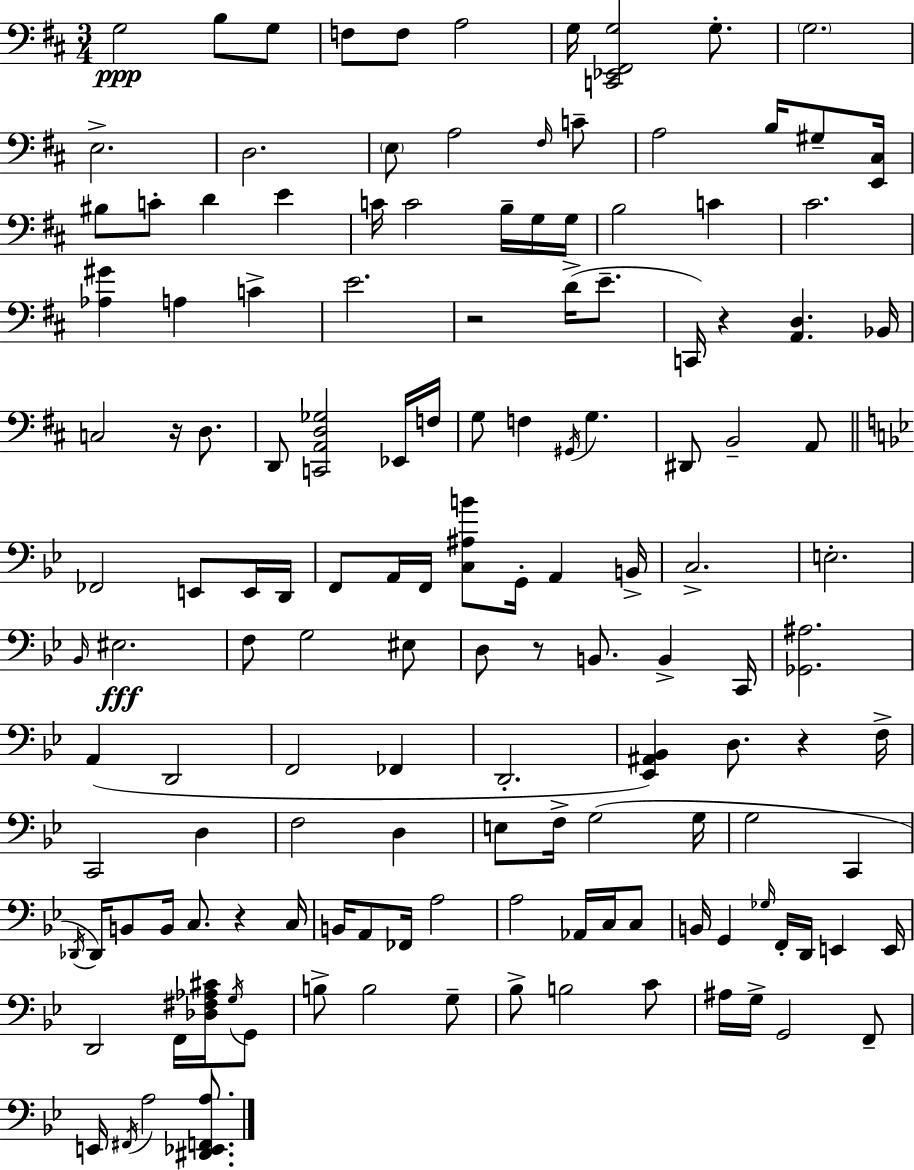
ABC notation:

X:1
T:
M:3/4
L:1/8
K:D clef=bass
!ppp!G,4 B, G, | =F, =F, A,4 | G,/2 [=C,,_E,,F,,G,]4 .G,3/2 | G,6 |
!accent!E,6 | D,6 | E, A,4 {F,/2} !tenuto!=C | A,4 B,/2 !tenuto!^G, [E,,C,]/2 |
^B, .=C D2 E2 | =C/2 =C4 !tenuto!B,/2 G,/2 G,/2 | B,4 =C2 | C6 |
[_A,^G]2 =A,2 !accent!=C2 | E6 | z4 (!accent!D/2 !tenuto!E3/2 | =C,,/2) z2 [A,,D,]3 _B,,/2 |
=C,4 z/2 D,3/2 | D,, [=C,,A,,D,_G,]4 _E,,/2 =F,/2 | G, =F,2 {/^G,,/2} =G,3 | ^D,, !tenuto!B,,4 A,, ||
K:Gm clef=bass
_F,,4 =E,, =E,,/2 D,,/2 | F,, A,,/2 F,,/2 [C,^A,=B] .G,,/2 =A,,2 !accent!=B,,/2 | !accent!C,6 | .=E,6 |
{B,,/2} !fff!^E,6 | F, G,4 ^E, | D, z =B,,3/2 !accent!=B,,2 C,,/2 | [_G,,^A,]6 |
(A,,2 D,,4 | F,,4 _F,,2 | .D,,6 | [E,,^A,,B,,]2) D,3/2 z2 !accent!F,/2 |
C,,4 D,2 | F,4 D,2 | =E, !accent!F,/2 (G,4 G,/2 | G,4 C,,2 |
{/_D,,/2} _D,,/2) =B,, =B,,/2 C,3/2 z2 C,/2 | =B,,/2 A,, _F,,/2 A,4 | A,4 _A,,/2 C,/2 C, | =B,,/2 G,,2 {_G,/2} .F,,/2 D,,/2 =E,,2 =E,,/2 |
D,,4 F,,/2 [_D,^F,_A,^C]/2 {/G,/2} G,, | !accent!=B, =B,4 !tenuto!G, | !accent!B, =B,4 C | ^A,/2 !accent!G,/2 G,,4 !tenuto!F,, |
=E,,/2 {/^F,,/2} A,4 [^D,,_E,,=F,,A,]3/2 |]